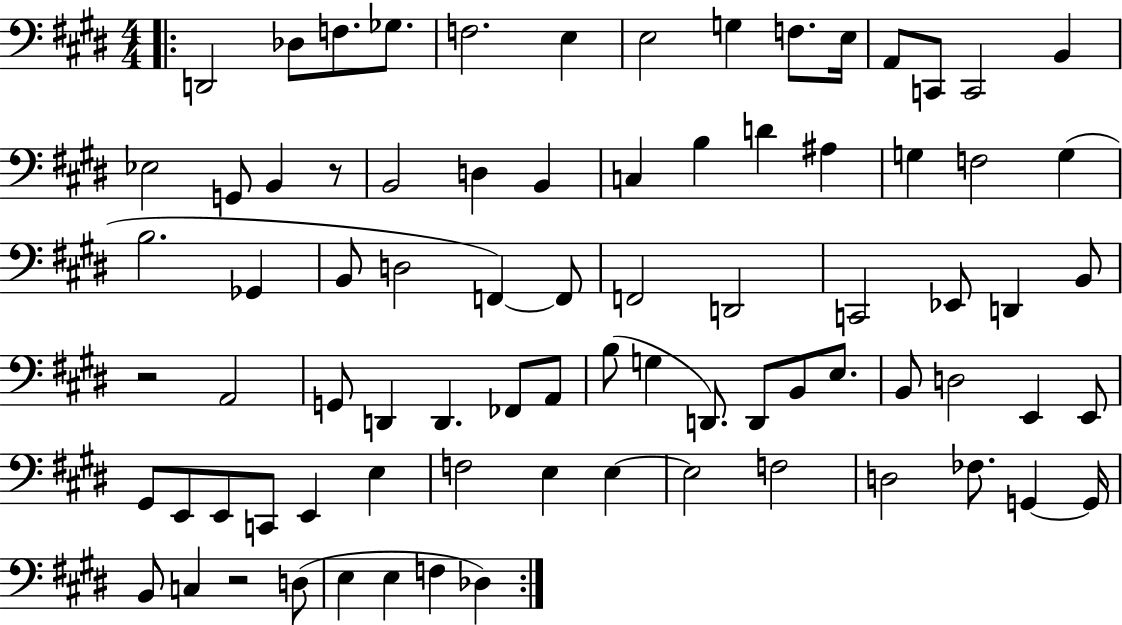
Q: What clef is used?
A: bass